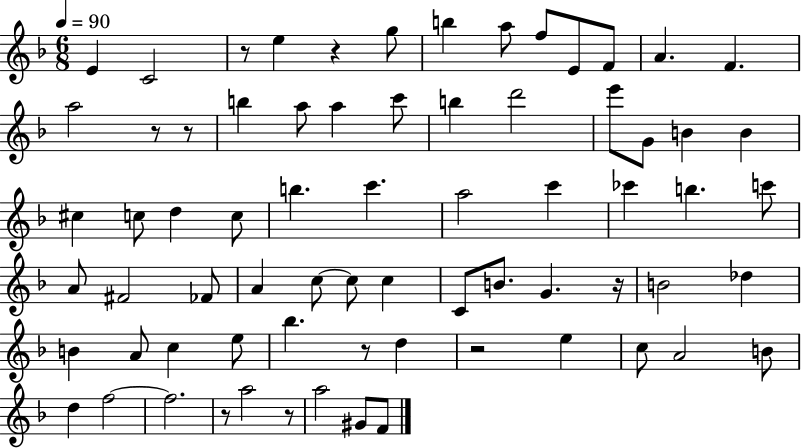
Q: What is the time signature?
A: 6/8